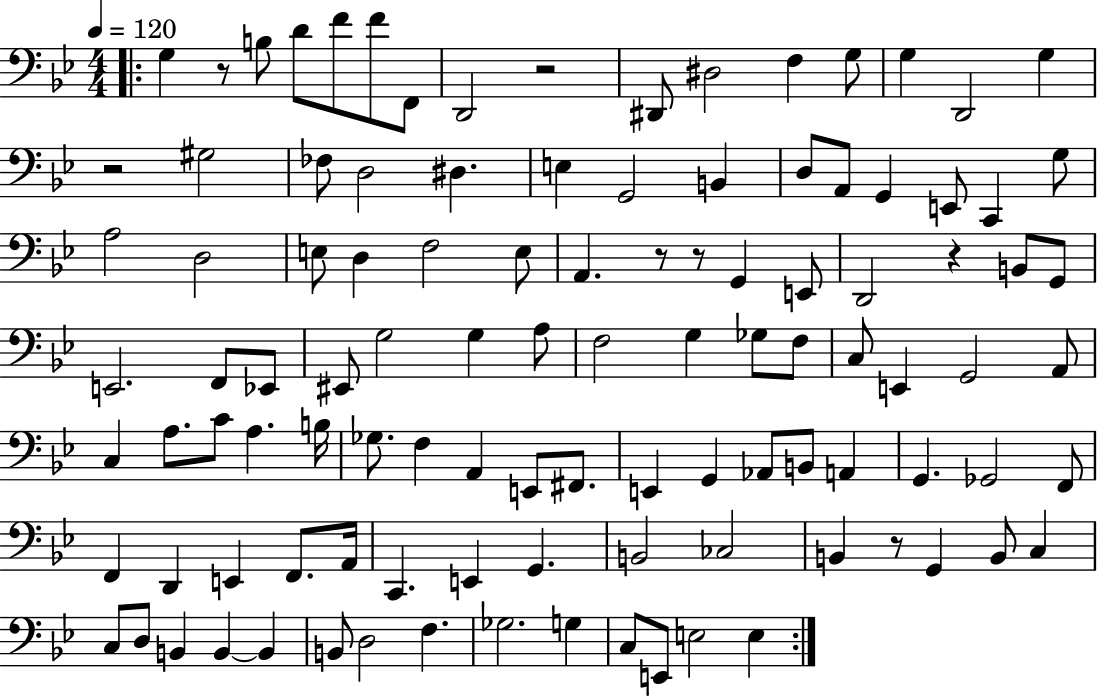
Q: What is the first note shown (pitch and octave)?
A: G3